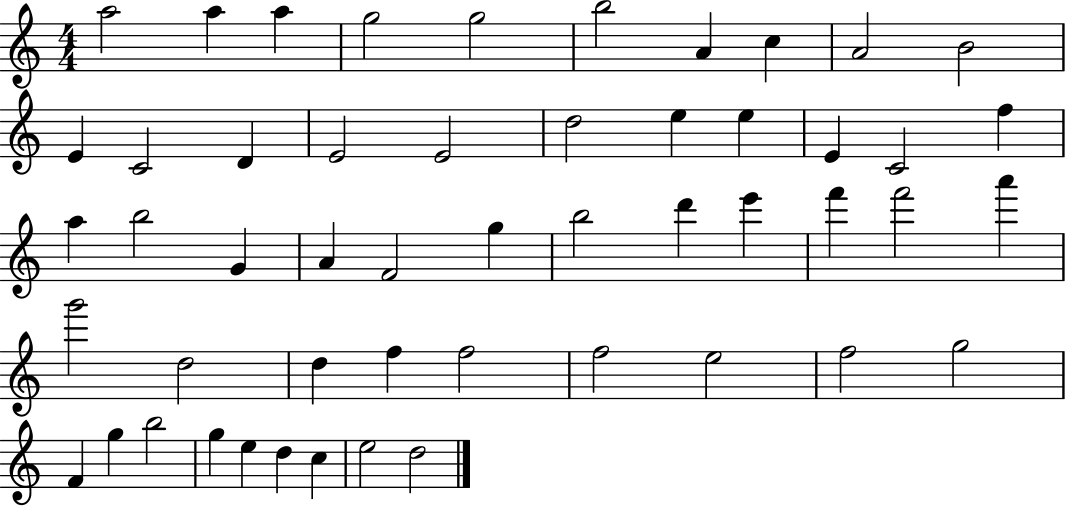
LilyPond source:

{
  \clef treble
  \numericTimeSignature
  \time 4/4
  \key c \major
  a''2 a''4 a''4 | g''2 g''2 | b''2 a'4 c''4 | a'2 b'2 | \break e'4 c'2 d'4 | e'2 e'2 | d''2 e''4 e''4 | e'4 c'2 f''4 | \break a''4 b''2 g'4 | a'4 f'2 g''4 | b''2 d'''4 e'''4 | f'''4 f'''2 a'''4 | \break g'''2 d''2 | d''4 f''4 f''2 | f''2 e''2 | f''2 g''2 | \break f'4 g''4 b''2 | g''4 e''4 d''4 c''4 | e''2 d''2 | \bar "|."
}